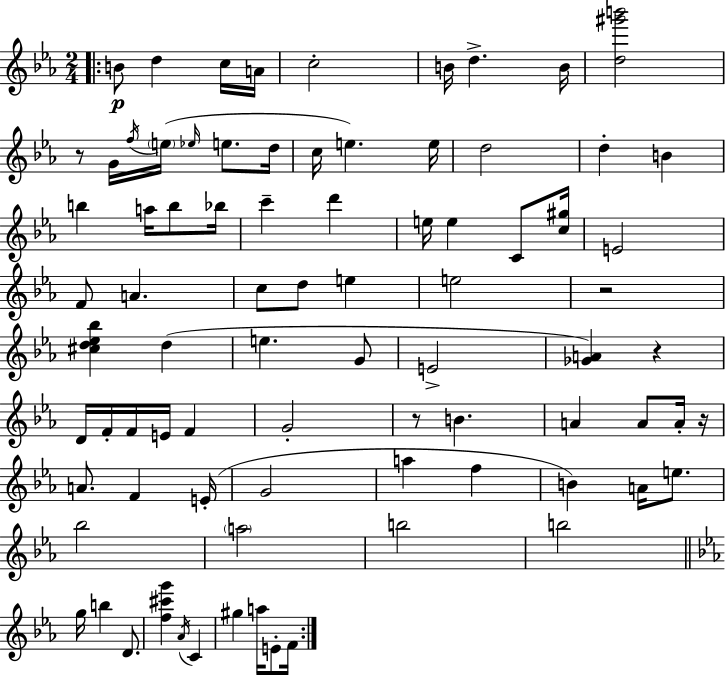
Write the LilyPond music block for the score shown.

{
  \clef treble
  \numericTimeSignature
  \time 2/4
  \key ees \major
  \repeat volta 2 { \bar ".|:" b'8\p d''4 c''16 a'16 | c''2-. | b'16 d''4.-> b'16 | <d'' gis''' b'''>2 | \break r8 g'16 \acciaccatura { f''16 } \parenthesize e''16( \grace { ees''16 } e''8. d''16 | c''16 e''4.) e''16 | d''2 | d''4-. b'4 | \break b''4 a''16 b''8 bes''16 | c'''4-- d'''4 | e''16 e''4 c'8 <c'' gis''>16 | e'2 | \break f'8 a'4. | c''8 d''8 e''4 | e''2 | r2 | \break <cis'' d'' ees'' bes''>4 d''4( | e''4. g'8 | e'2-> | <ges' a'>4) r4 | \break d'16 f'16-. f'16 e'16 f'4 | g'2-. | r8 b'4. | a'4 a'8 a'16-. r16 | \break a'8. f'4 e'16-.( | g'2 | a''4 f''4 | b'4) a'16 e''8. | \break bes''2 | \parenthesize a''2 | b''2 | b''2 | \break \bar "||" \break \key ees \major g''16 b''4 d'8. | <f'' cis''' g'''>4 \acciaccatura { aes'16 } c'4 | gis''4 a''16 e'8-. f'16 | }
}